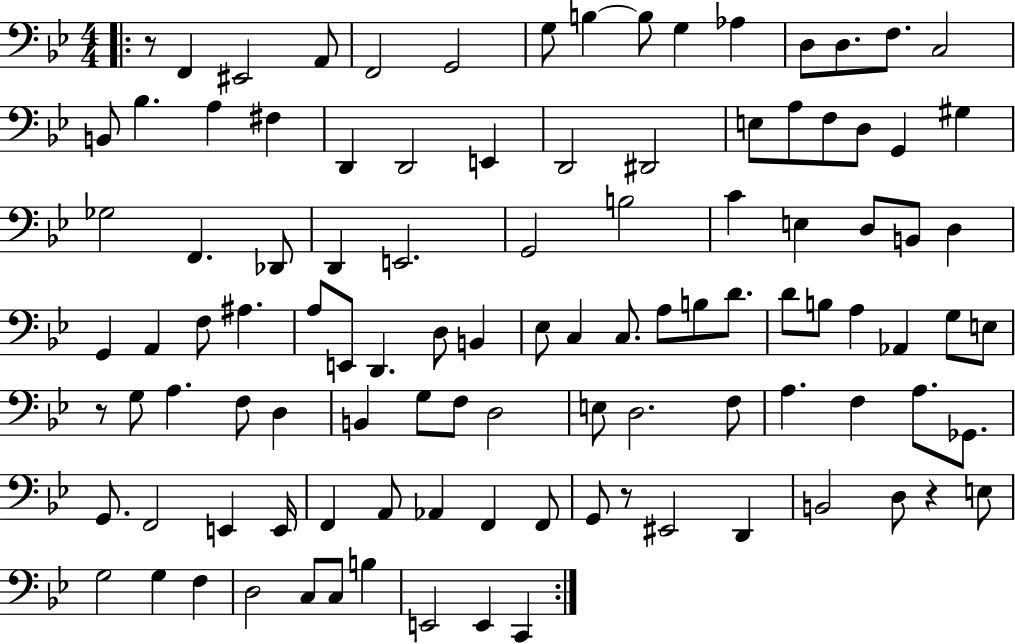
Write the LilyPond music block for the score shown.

{
  \clef bass
  \numericTimeSignature
  \time 4/4
  \key bes \major
  \repeat volta 2 { \bar ".|:" r8 f,4 eis,2 a,8 | f,2 g,2 | g8 b4~ b8 g4 aes4 | d8 d8. f8. c2 | \break b,8 bes4. a4 fis4 | d,4 d,2 e,4 | d,2 dis,2 | e8 a8 f8 d8 g,4 gis4 | \break ges2 f,4. des,8 | d,4 e,2. | g,2 b2 | c'4 e4 d8 b,8 d4 | \break g,4 a,4 f8 ais4. | a8 e,8 d,4. d8 b,4 | ees8 c4 c8. a8 b8 d'8. | d'8 b8 a4 aes,4 g8 e8 | \break r8 g8 a4. f8 d4 | b,4 g8 f8 d2 | e8 d2. f8 | a4. f4 a8. ges,8. | \break g,8. f,2 e,4 e,16 | f,4 a,8 aes,4 f,4 f,8 | g,8 r8 eis,2 d,4 | b,2 d8 r4 e8 | \break g2 g4 f4 | d2 c8 c8 b4 | e,2 e,4 c,4 | }
}